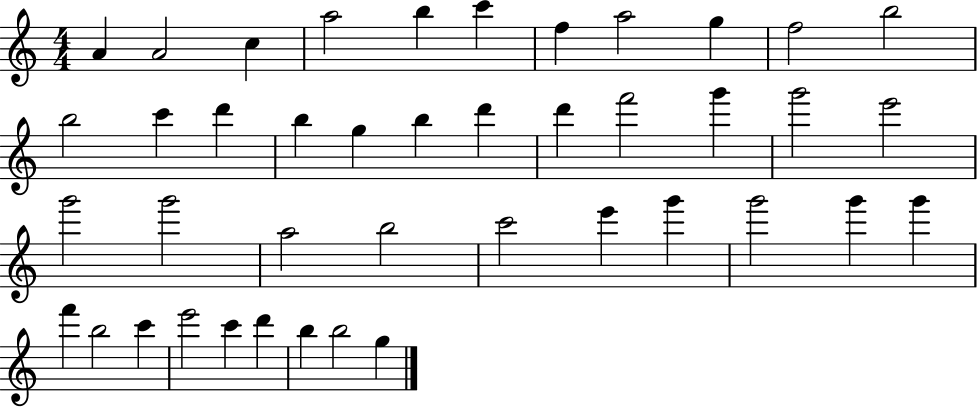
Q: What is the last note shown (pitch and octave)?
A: G5